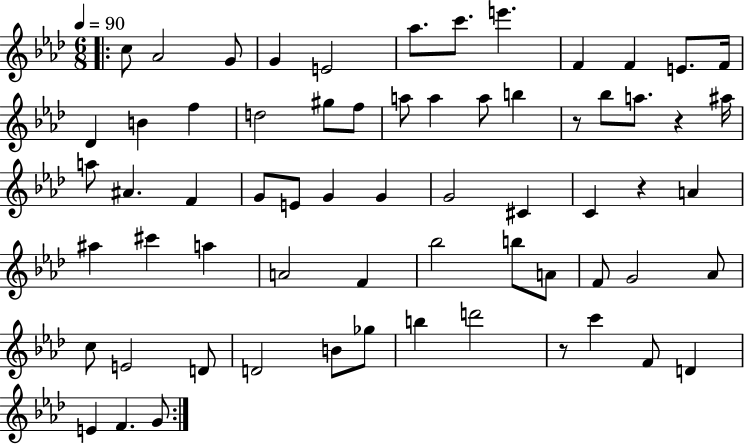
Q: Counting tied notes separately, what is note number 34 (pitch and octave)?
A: C#4